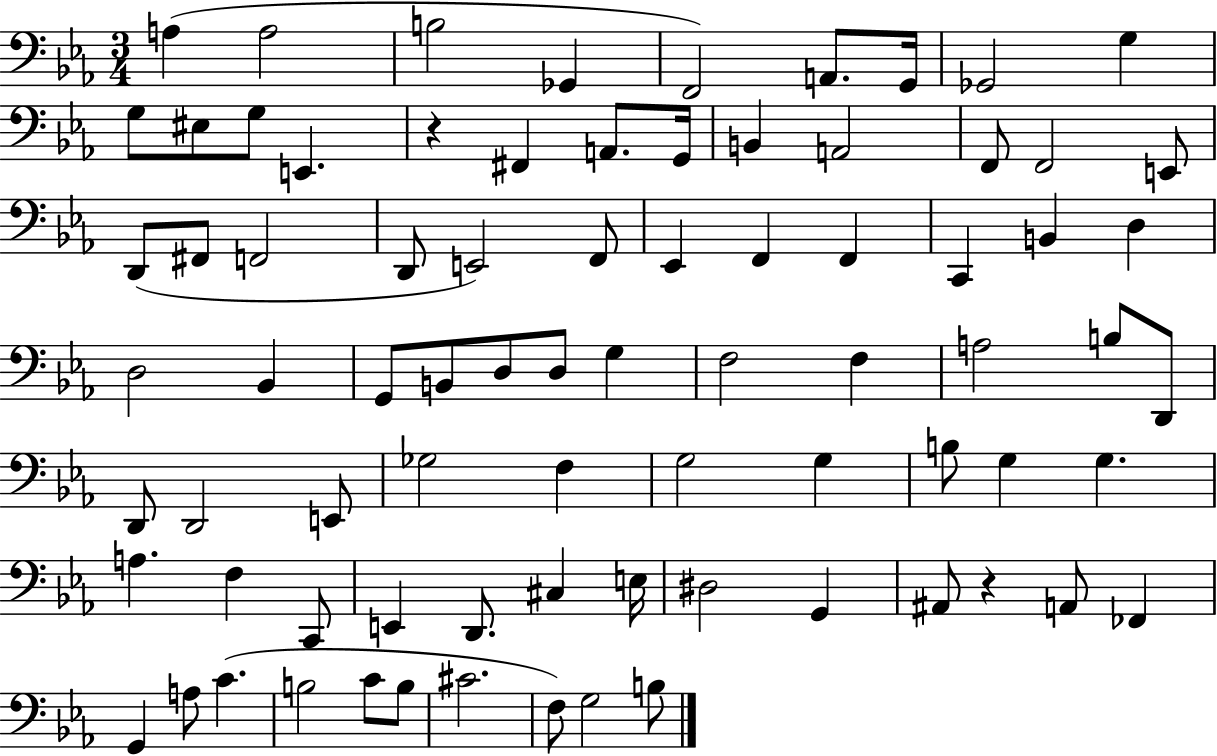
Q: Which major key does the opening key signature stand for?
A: Eb major